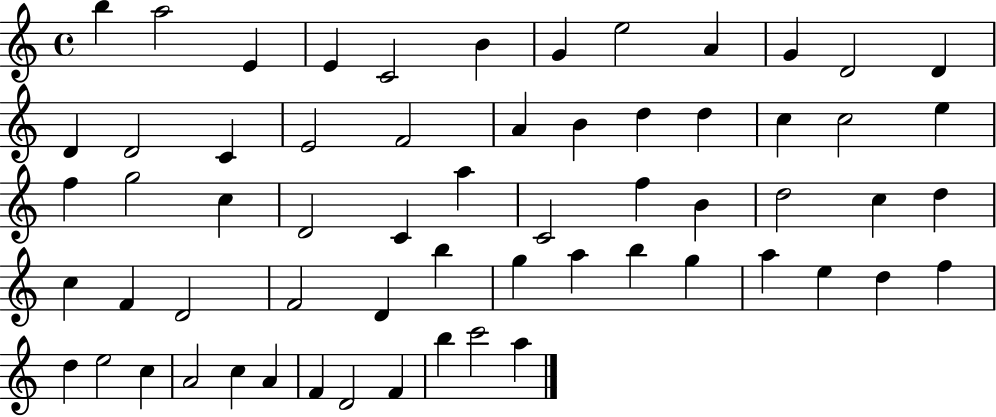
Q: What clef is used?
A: treble